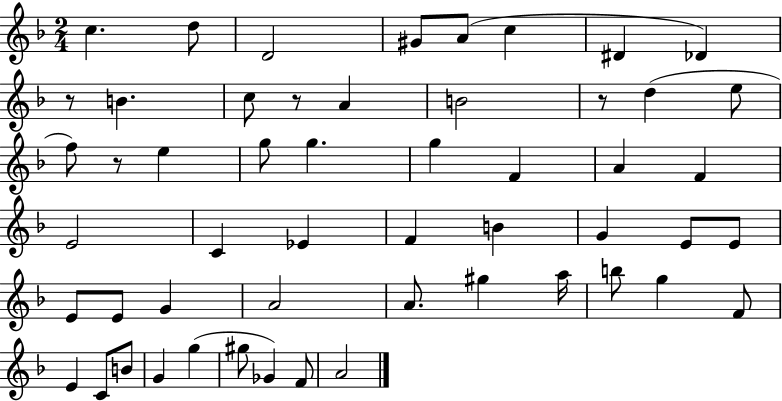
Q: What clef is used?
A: treble